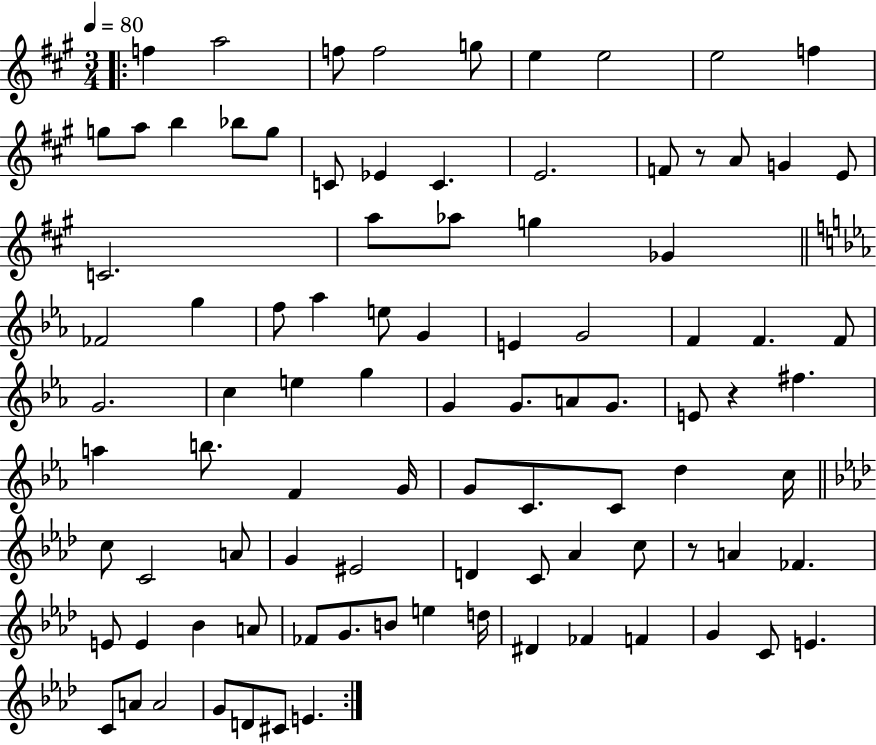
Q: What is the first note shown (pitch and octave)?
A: F5